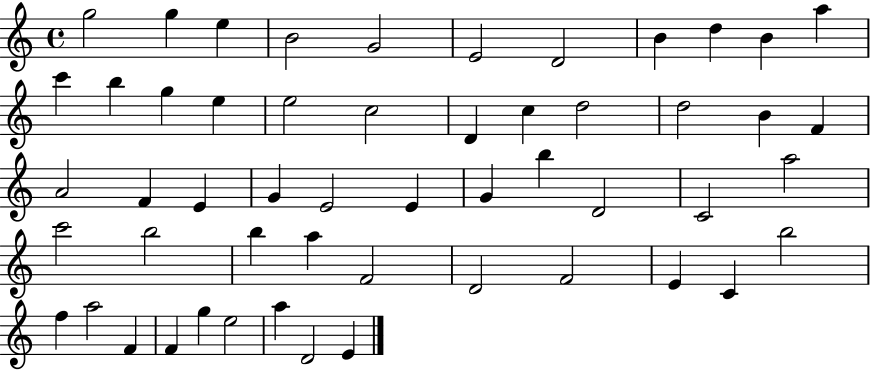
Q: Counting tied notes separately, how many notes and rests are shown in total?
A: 53